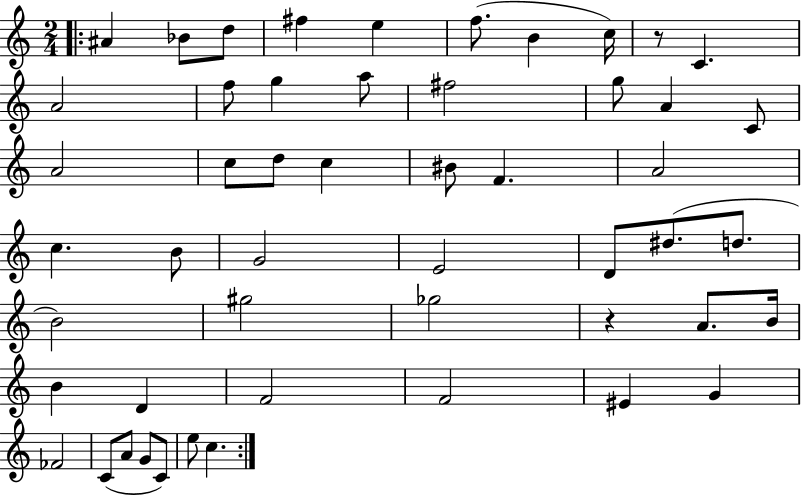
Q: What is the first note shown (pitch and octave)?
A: A#4